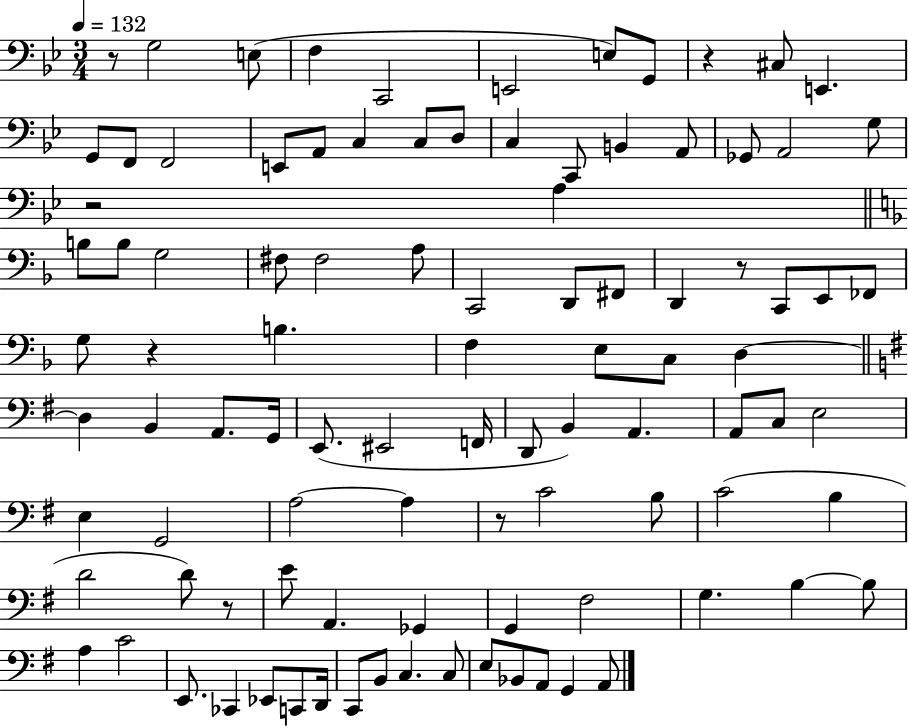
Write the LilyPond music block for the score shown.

{
  \clef bass
  \numericTimeSignature
  \time 3/4
  \key bes \major
  \tempo 4 = 132
  r8 g2 e8( | f4 c,2 | e,2 e8) g,8 | r4 cis8 e,4. | \break g,8 f,8 f,2 | e,8 a,8 c4 c8 d8 | c4 c,8 b,4 a,8 | ges,8 a,2 g8 | \break r2 a4 | \bar "||" \break \key f \major b8 b8 g2 | fis8 fis2 a8 | c,2 d,8 fis,8 | d,4 r8 c,8 e,8 fes,8 | \break g8 r4 b4. | f4 e8 c8 d4~ | \bar "||" \break \key g \major d4 b,4 a,8. g,16 | e,8.( eis,2 f,16 | d,8 b,4) a,4. | a,8 c8 e2 | \break e4 g,2 | a2~ a4 | r8 c'2 b8 | c'2( b4 | \break d'2 d'8) r8 | e'8 a,4. ges,4 | g,4 fis2 | g4. b4~ b8 | \break a4 c'2 | e,8. ces,4 ees,8 c,8 d,16 | c,8 b,8 c4. c8 | e8 bes,8 a,8 g,4 a,8 | \break \bar "|."
}